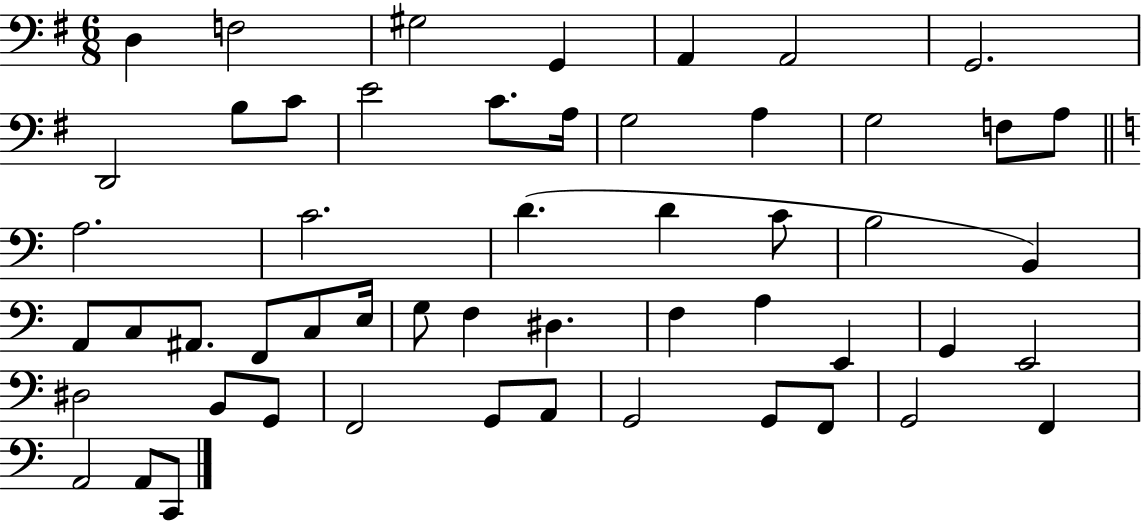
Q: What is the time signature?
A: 6/8